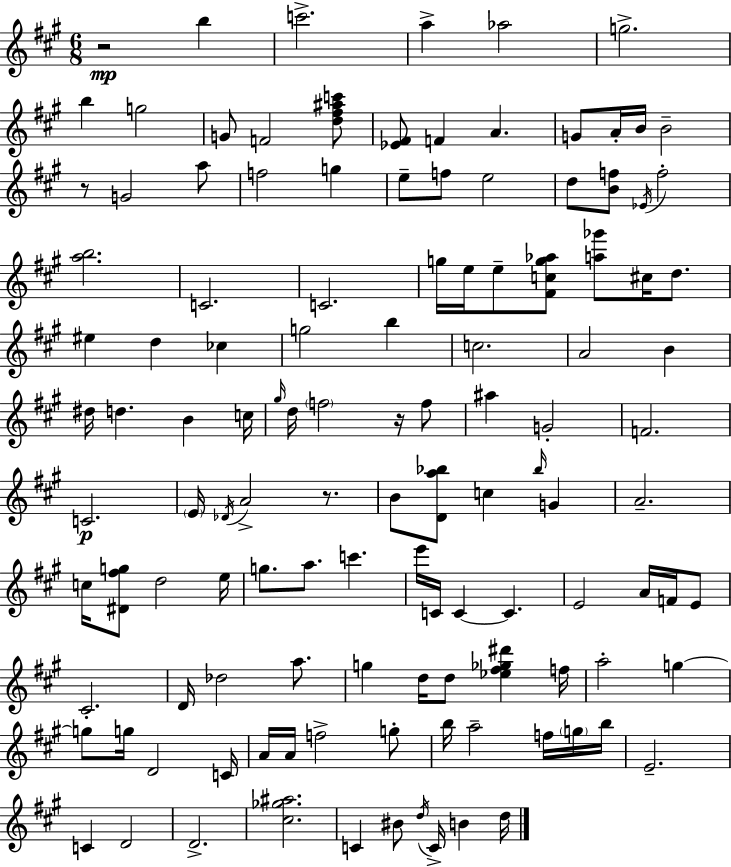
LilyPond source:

{
  \clef treble
  \numericTimeSignature
  \time 6/8
  \key a \major
  r2\mp b''4 | c'''2.-> | a''4-> aes''2 | g''2.-> | \break b''4 g''2 | g'8 f'2 <d'' fis'' ais'' c'''>8 | <ees' fis'>8 f'4 a'4. | g'8 a'16-. b'16 b'2-- | \break r8 g'2 a''8 | f''2 g''4 | e''8-- f''8 e''2 | d''8 <b' f''>8 \acciaccatura { ees'16 } f''2-. | \break <a'' b''>2. | c'2. | c'2. | g''16 e''16 e''8-- <fis' c'' g'' aes''>8 <a'' ges'''>8 cis''16 d''8. | \break eis''4 d''4 ces''4 | g''2 b''4 | c''2. | a'2 b'4 | \break dis''16 d''4. b'4 c''16 | \grace { gis''16 } d''16 \parenthesize f''2 r16 f''8 | ais''4 g'2-. | f'2. | \break c'2.\p | \parenthesize e'16 \acciaccatura { des'16 } a'2-> r8. | b'8 <d' a'' bes''>8 c''4 \grace { bes''16 } g'4 | a'2.-- | \break c''16 <dis' fis'' g''>8 d''2 e''16 | g''8. a''8. c'''4. | e'''16 c'16 c'4~ c'4. | e'2 a'16 f'16 e'8 | \break cis'2.-. | d'16 des''2 a''8. | g''4 d''16 d''8 <ees'' fis'' ges'' dis'''>4 f''16 | a''2-. g''4~ | \break g''8 g''16 d'2 c'16 | a'16 a'16 f''2-> g''8-. | b''16 a''2-- f''16 \parenthesize g''16 b''16 | e'2.-- | \break c'4 d'2 | d'2.-> | <cis'' ges'' ais''>2. | c'4 bis'8 \acciaccatura { d''16 } c'16-> b'4 d''16 | \break \bar "|."
}